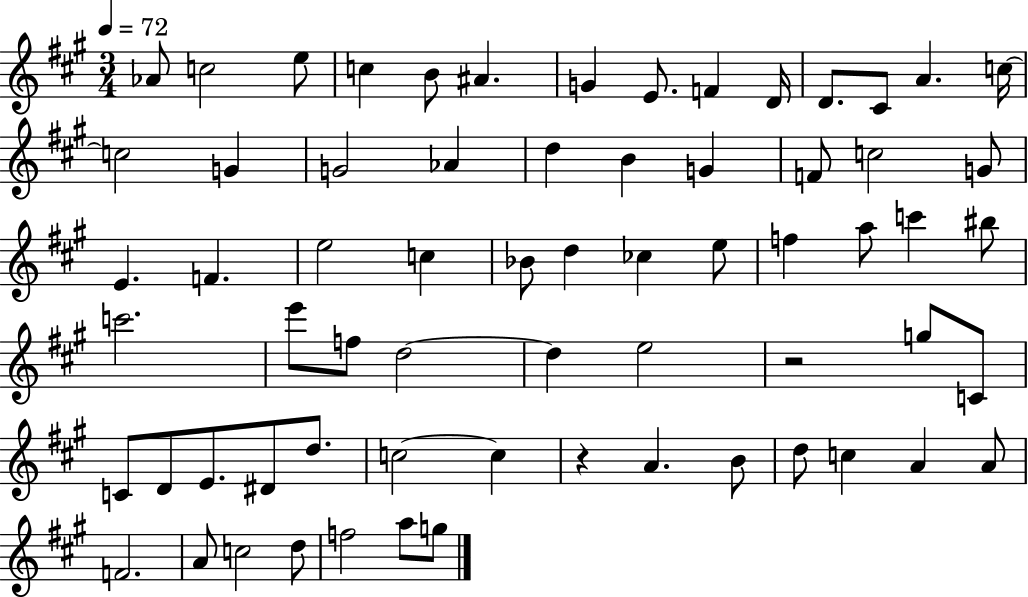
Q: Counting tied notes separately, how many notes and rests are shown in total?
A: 66